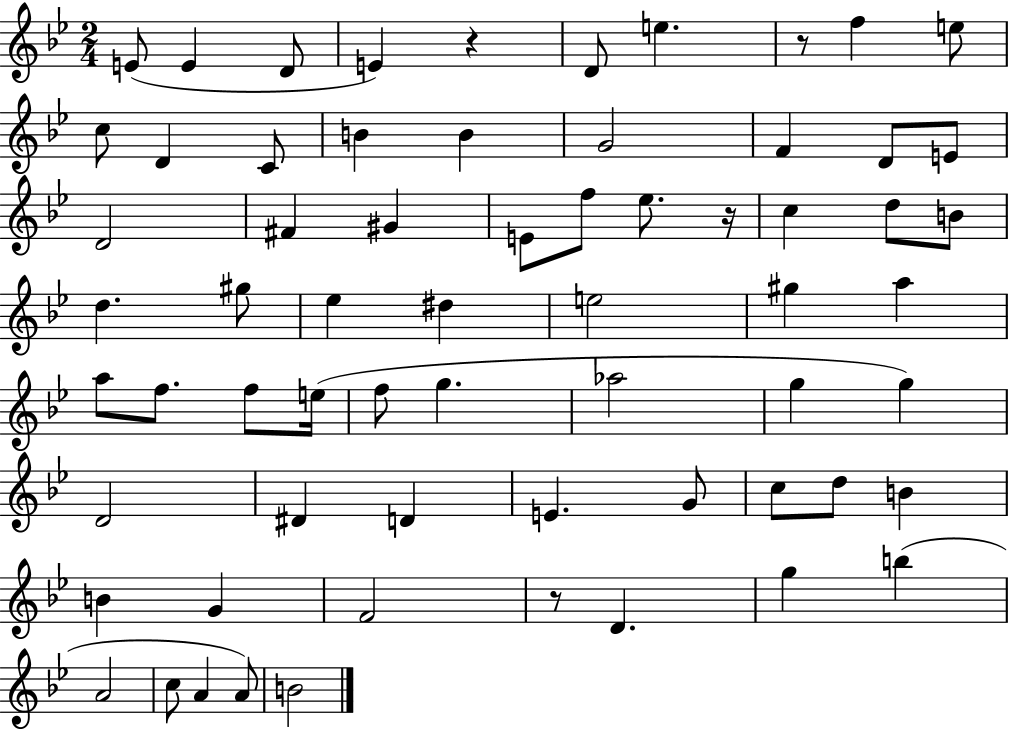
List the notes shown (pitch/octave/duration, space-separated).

E4/e E4/q D4/e E4/q R/q D4/e E5/q. R/e F5/q E5/e C5/e D4/q C4/e B4/q B4/q G4/h F4/q D4/e E4/e D4/h F#4/q G#4/q E4/e F5/e Eb5/e. R/s C5/q D5/e B4/e D5/q. G#5/e Eb5/q D#5/q E5/h G#5/q A5/q A5/e F5/e. F5/e E5/s F5/e G5/q. Ab5/h G5/q G5/q D4/h D#4/q D4/q E4/q. G4/e C5/e D5/e B4/q B4/q G4/q F4/h R/e D4/q. G5/q B5/q A4/h C5/e A4/q A4/e B4/h